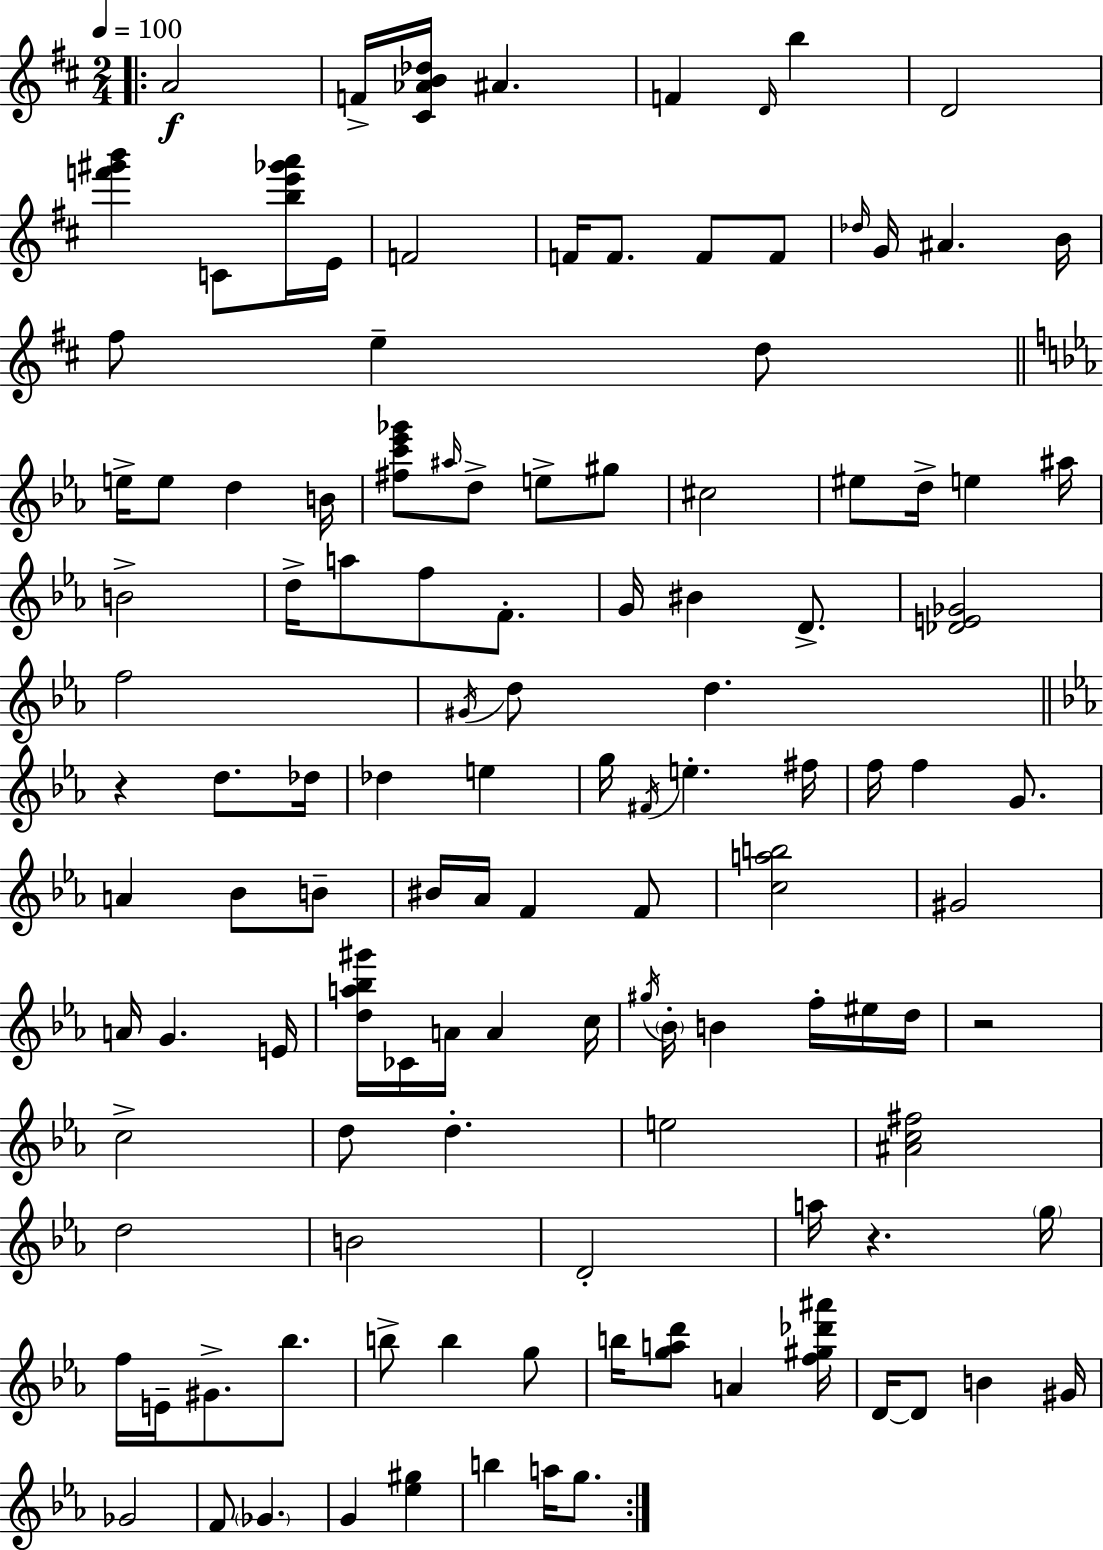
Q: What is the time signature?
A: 2/4